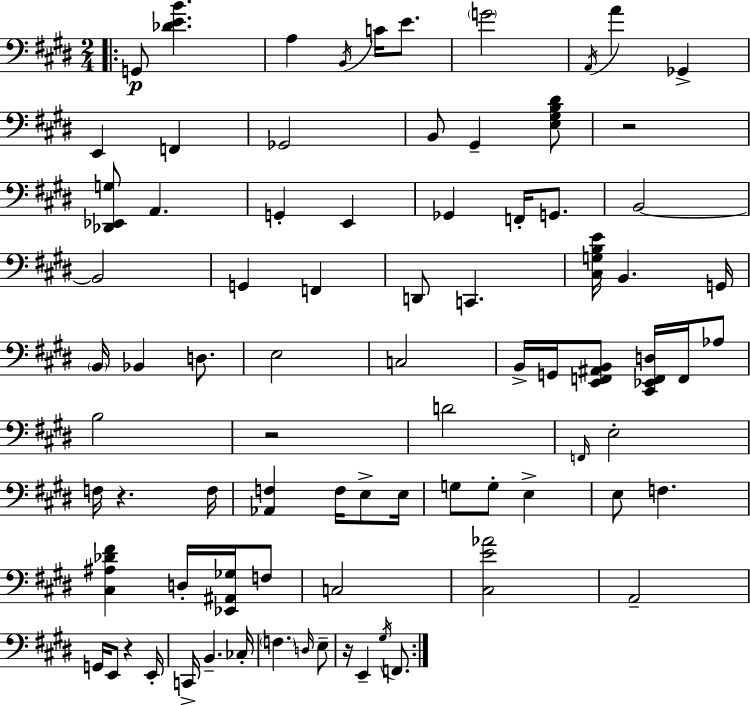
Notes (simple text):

G2/e [Db4,E4,B4]/q. A3/q {B2/s} C4/s E4/e. G4/h {A2/s} A4/q Gb2/q E2/q F2/q Gb2/h B2/e G#2/q [E3,G#3,B3,D#4]/e R/h [Db2,Eb2,G3]/e A2/q. G2/q E2/q Gb2/q F2/s G2/e. B2/h B2/h G2/q F2/q D2/e C2/q. [C#3,G3,B3,E4]/s B2/q. G2/s B2/s Bb2/q D3/e. E3/h C3/h B2/s G2/s [E2,F2,A#2,B2]/e [C#2,Eb2,F2,D3]/s F2/s Ab3/e B3/h R/h D4/h {F2/s} E3/h F3/s R/q. F3/s [Ab2,F3]/q F3/s E3/e E3/s G3/e G3/e E3/q E3/e F3/q. [C#3,A#3,Db4,F#4]/q D3/s [Eb2,A#2,Gb3]/s F3/e C3/h [C#3,E4,Ab4]/h A2/h G2/s E2/e R/q E2/s C2/s B2/q. Cb3/s F3/q. {D3/s} E3/e R/s E2/q {G#3/s} F2/e.